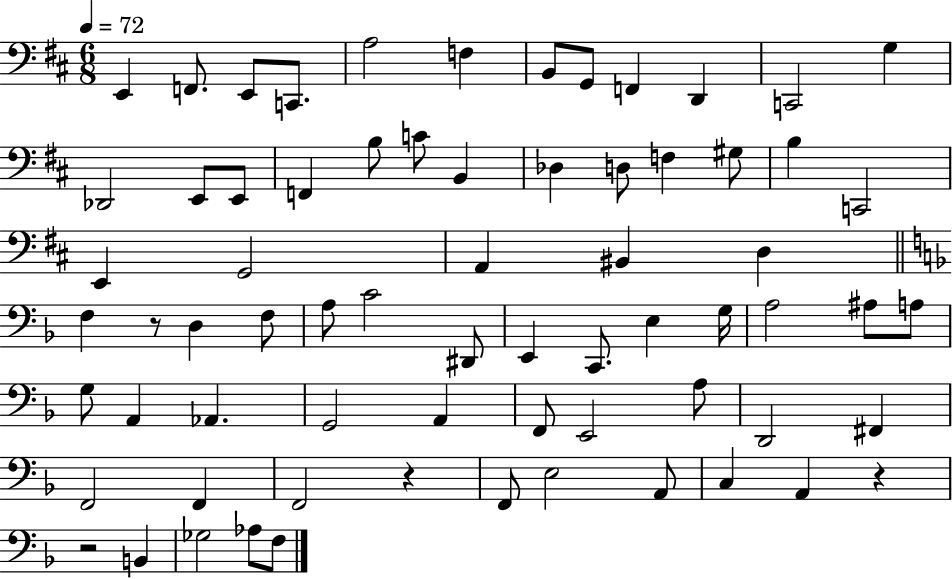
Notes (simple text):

E2/q F2/e. E2/e C2/e. A3/h F3/q B2/e G2/e F2/q D2/q C2/h G3/q Db2/h E2/e E2/e F2/q B3/e C4/e B2/q Db3/q D3/e F3/q G#3/e B3/q C2/h E2/q G2/h A2/q B#2/q D3/q F3/q R/e D3/q F3/e A3/e C4/h D#2/e E2/q C2/e. E3/q G3/s A3/h A#3/e A3/e G3/e A2/q Ab2/q. G2/h A2/q F2/e E2/h A3/e D2/h F#2/q F2/h F2/q F2/h R/q F2/e E3/h A2/e C3/q A2/q R/q R/h B2/q Gb3/h Ab3/e F3/e